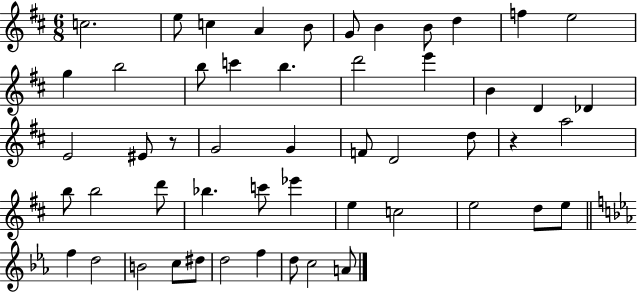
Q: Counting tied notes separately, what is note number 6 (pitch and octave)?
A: G4